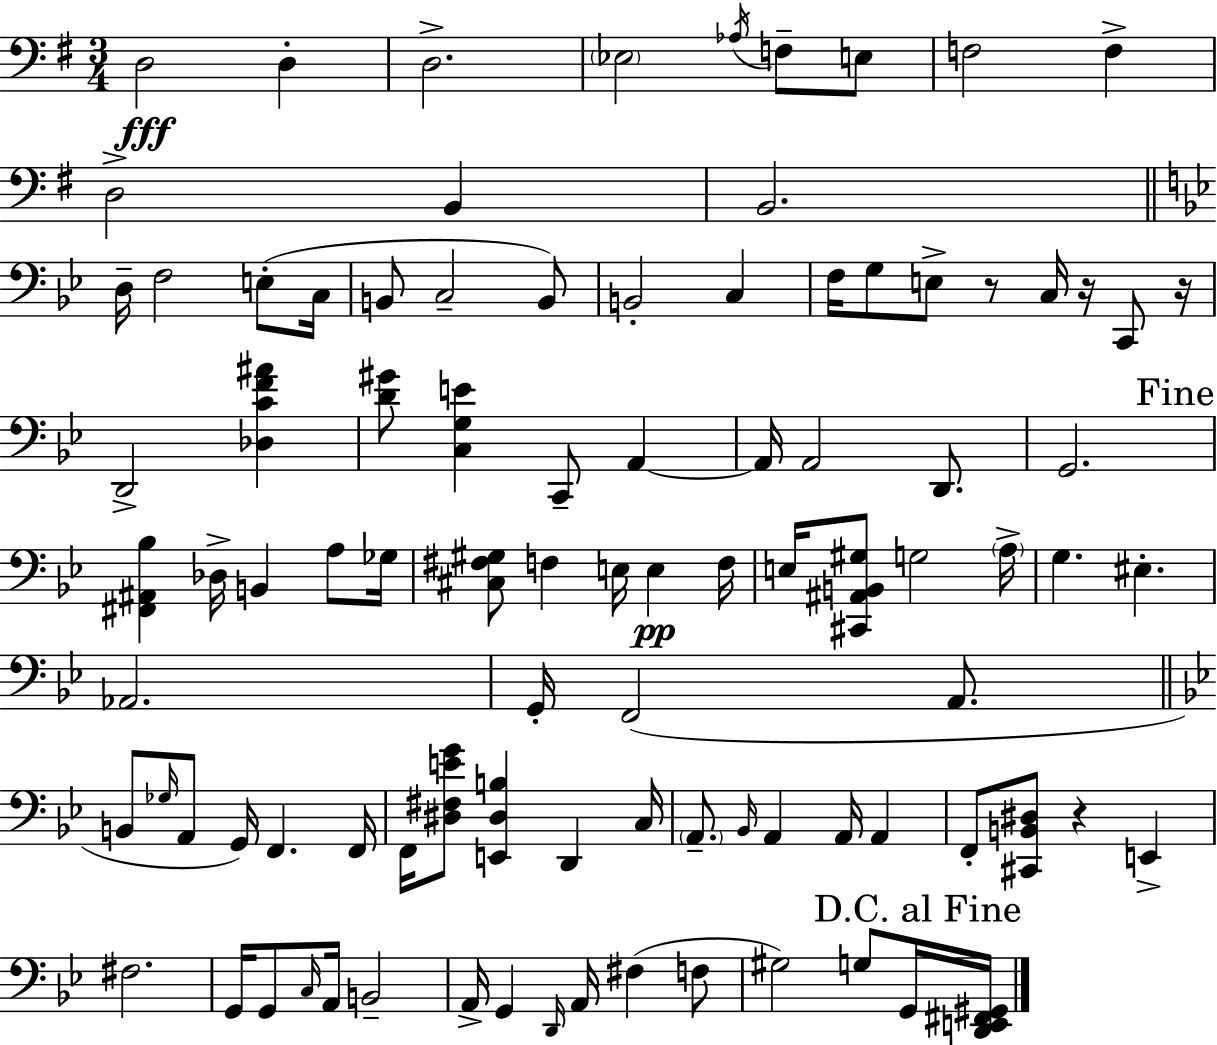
{
  \clef bass
  \numericTimeSignature
  \time 3/4
  \key e \minor
  d2\fff d4-. | d2.-> | \parenthesize ees2 \acciaccatura { aes16 } f8-- e8 | f2 f4-> | \break d2-> b,4 | b,2. | \bar "||" \break \key bes \major d16-- f2 e8-.( c16 | b,8 c2-- b,8) | b,2-. c4 | f16 g8 e8-> r8 c16 r16 c,8 r16 | \break d,2-> <des c' f' ais'>4 | <d' gis'>8 <c g e'>4 c,8-- a,4~ | a,16 a,2 d,8. | g,2. | \break \once \override Score.RehearsalMark.break-visibility = #begin-of-line-invisible \once \override Score.RehearsalMark.self-alignment-X = #RIGHT \mark "Fine" <fis, ais, bes>4 des16-> b,4 a8 ges16 | <cis fis gis>8 f4 e16 e4\pp f16 | e16 <cis, ais, b, gis>8 g2 \parenthesize a16-> | g4. eis4.-. | \break aes,2. | g,16-. f,2( a,8. | \bar "||" \break \key bes \major b,8 \grace { ges16 } a,8 g,16) f,4. f,16 | f,16 <dis fis e' g'>8 <e, dis b>4 d,4 c16 | \parenthesize a,8.-- \grace { bes,16 } a,4 a,16 a,4 | f,8-. <cis, b, dis>8 r4 e,4-> | \break fis2. | g,16 g,8 \grace { c16 } a,16 b,2-- | a,16-> g,4 \grace { d,16 } a,16 fis4( f8 | gis2) g8 g,16 <d, e, fis, gis,>16 | \break \once \override Score.RehearsalMark.break-visibility = #begin-of-line-invisible \once \override Score.RehearsalMark.self-alignment-X = #RIGHT \mark "D.C. al Fine" \bar "|."
}